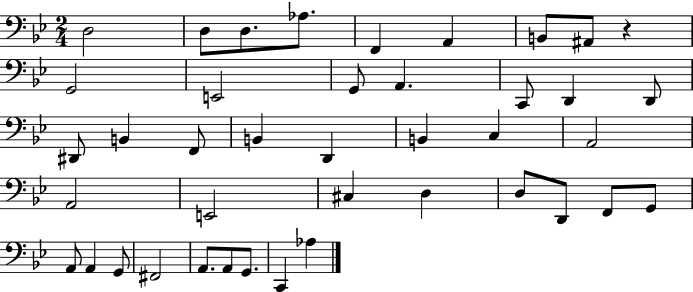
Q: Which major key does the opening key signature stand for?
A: Bb major